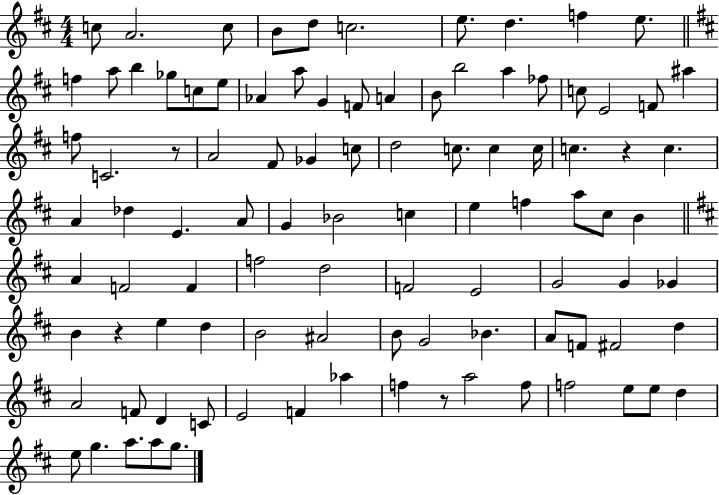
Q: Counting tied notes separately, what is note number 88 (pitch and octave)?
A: E5